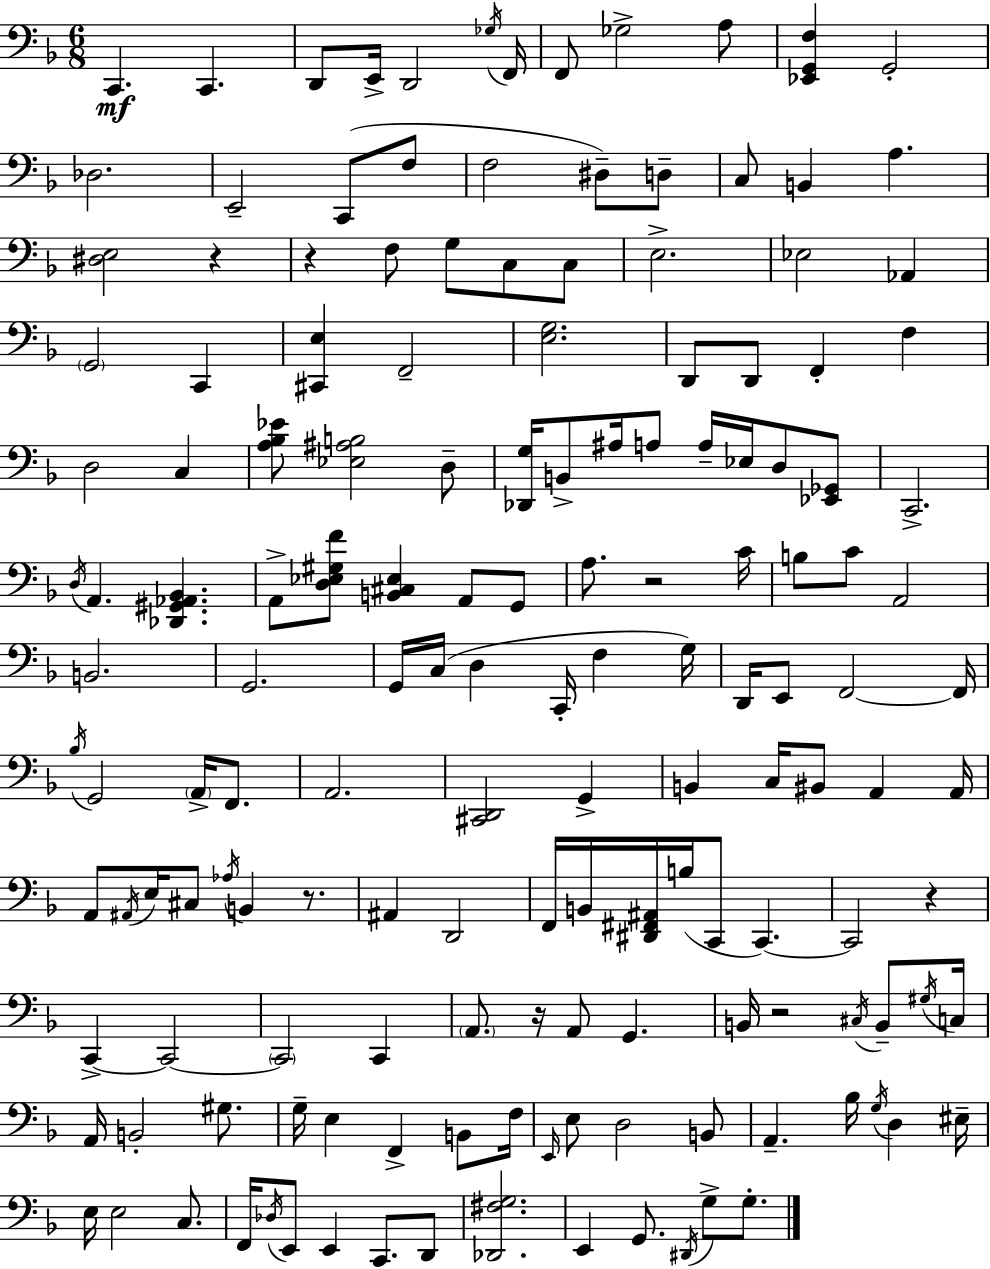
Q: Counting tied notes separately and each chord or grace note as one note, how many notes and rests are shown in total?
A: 156